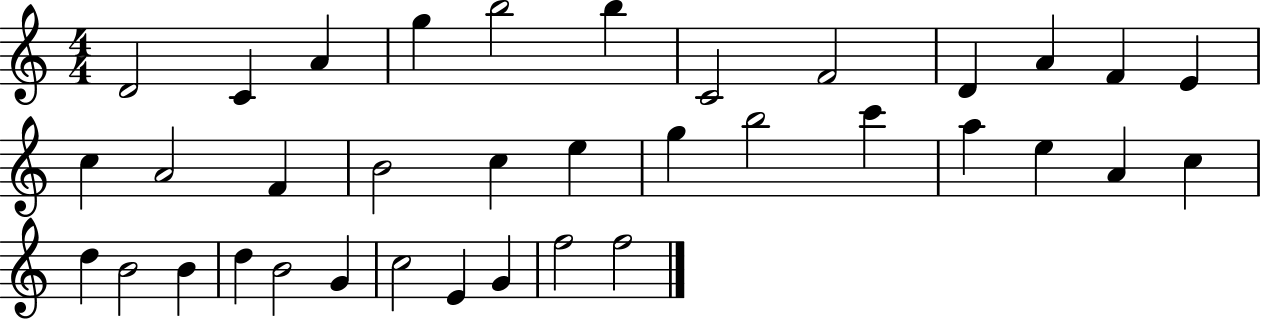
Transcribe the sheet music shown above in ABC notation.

X:1
T:
M:4/4
L:1/8
K:C
D4 C2 A2 | g2 b4 b2 | C4 F4 | D2 A2 F2 E2 |
c2 A4 F2 | B4 c2 e2 | g2 b4 c'2 | a2 e2 A2 c2 |
d2 B4 B2 | d2 B4 G2 | c4 E2 G2 | f4 f4 |]